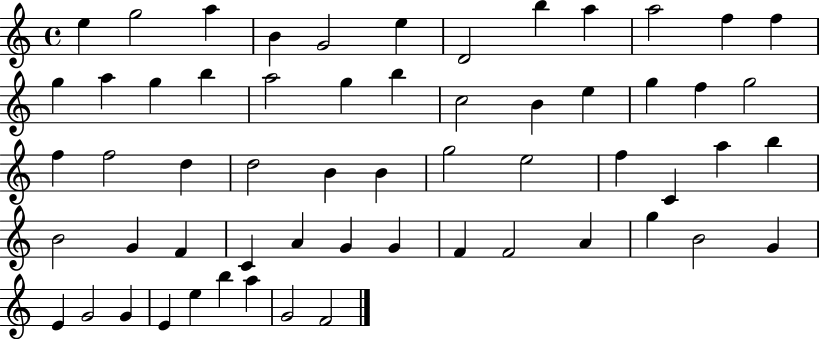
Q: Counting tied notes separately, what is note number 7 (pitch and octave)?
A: D4